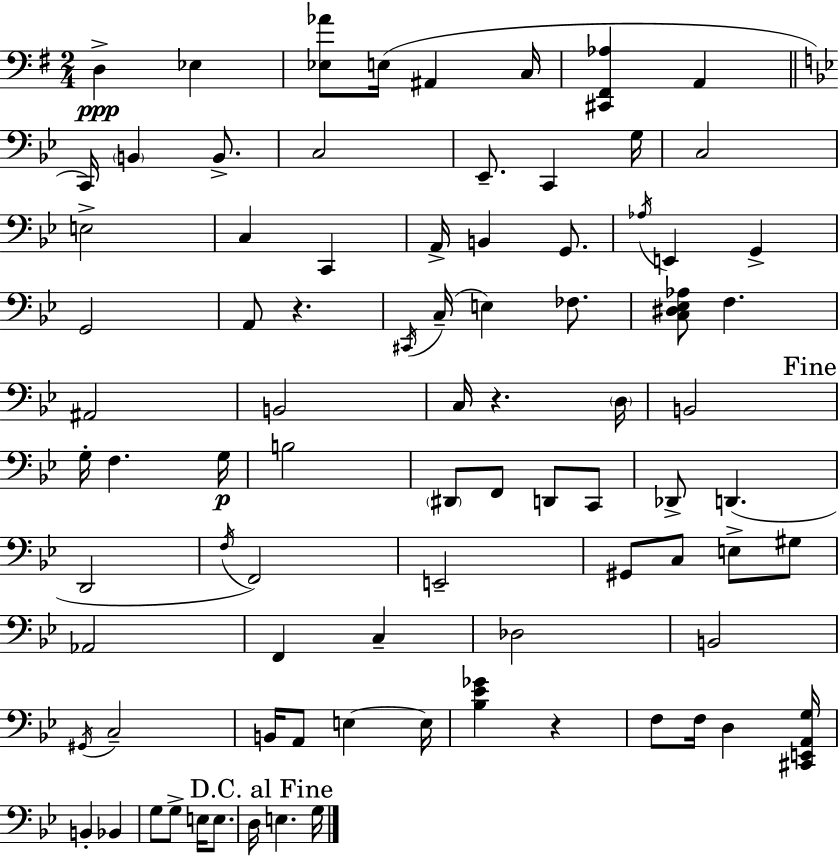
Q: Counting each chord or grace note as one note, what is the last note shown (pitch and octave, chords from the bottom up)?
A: G3